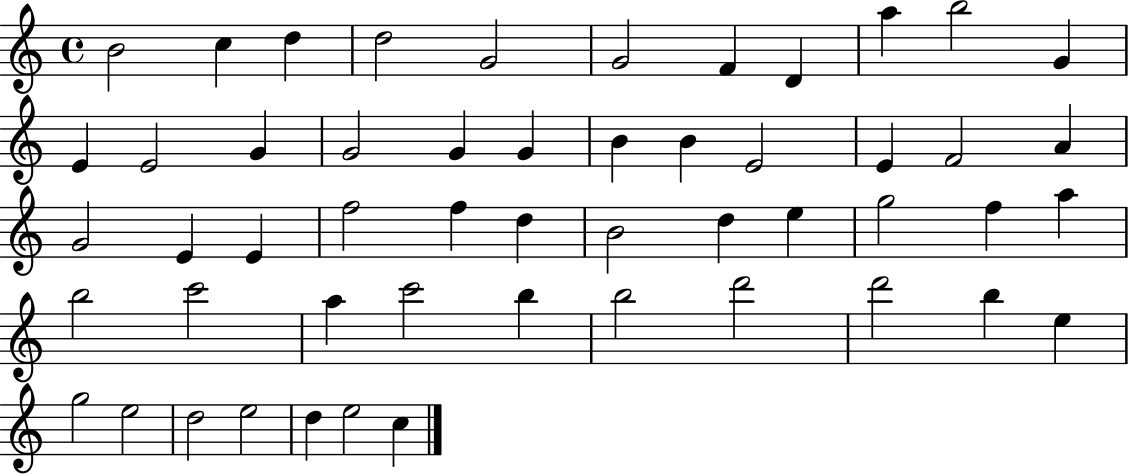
B4/h C5/q D5/q D5/h G4/h G4/h F4/q D4/q A5/q B5/h G4/q E4/q E4/h G4/q G4/h G4/q G4/q B4/q B4/q E4/h E4/q F4/h A4/q G4/h E4/q E4/q F5/h F5/q D5/q B4/h D5/q E5/q G5/h F5/q A5/q B5/h C6/h A5/q C6/h B5/q B5/h D6/h D6/h B5/q E5/q G5/h E5/h D5/h E5/h D5/q E5/h C5/q